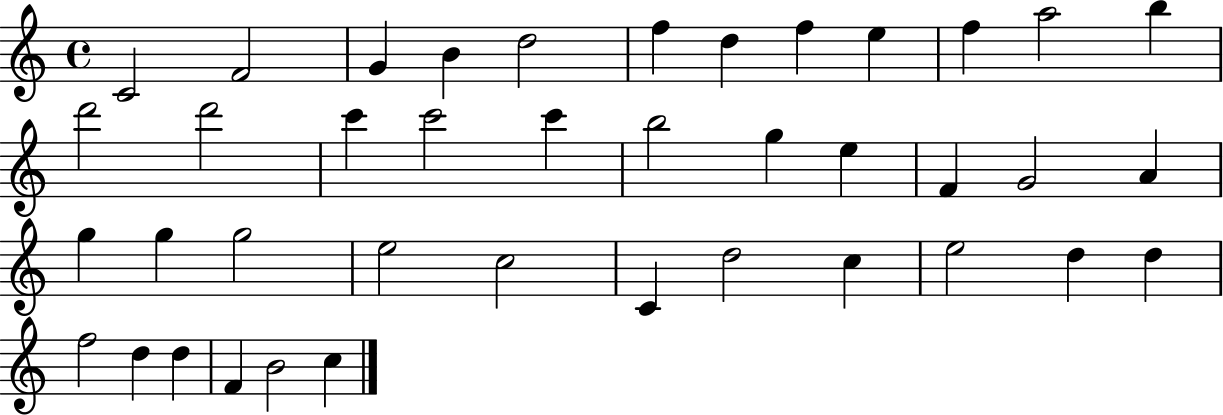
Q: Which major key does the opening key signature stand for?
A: C major